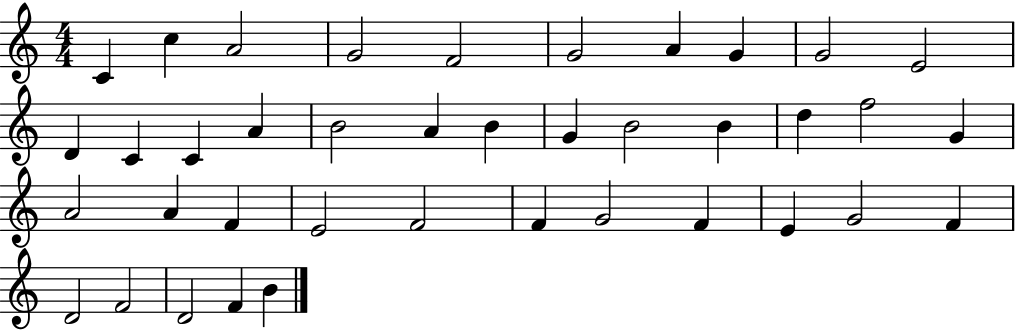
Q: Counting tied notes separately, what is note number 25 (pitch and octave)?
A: A4